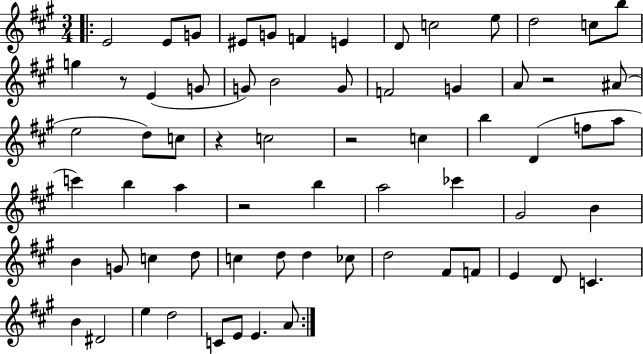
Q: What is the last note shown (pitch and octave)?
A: A4